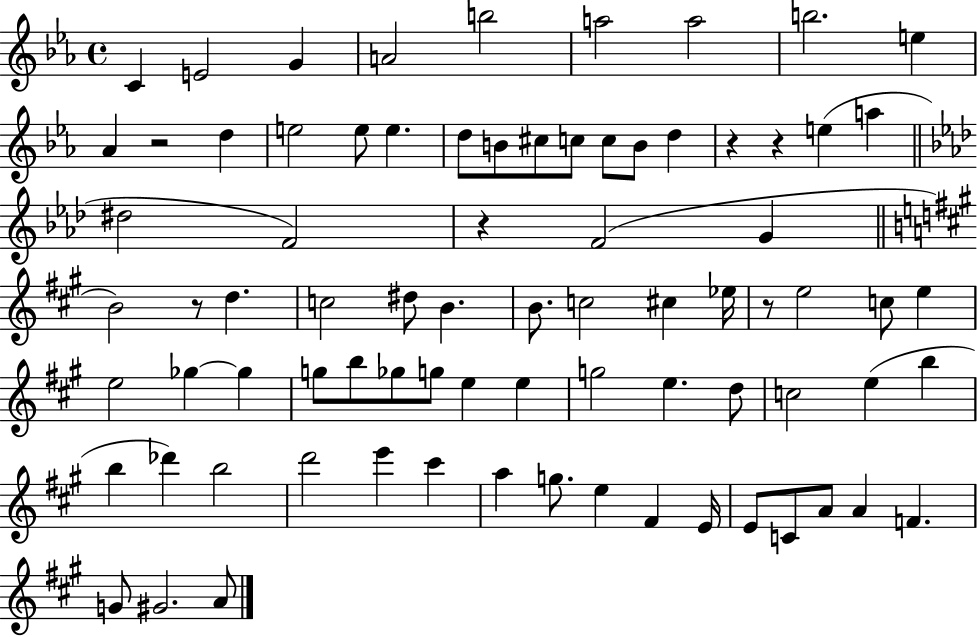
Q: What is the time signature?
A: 4/4